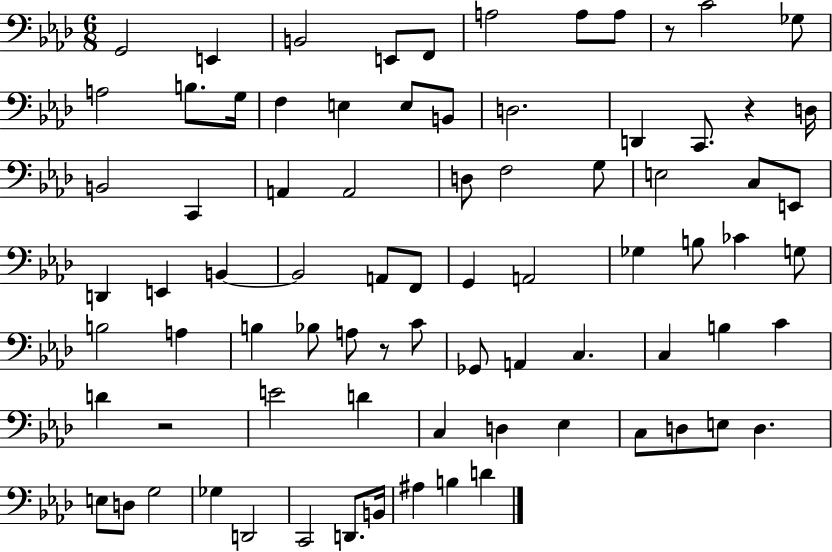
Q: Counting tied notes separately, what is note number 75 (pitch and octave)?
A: B3